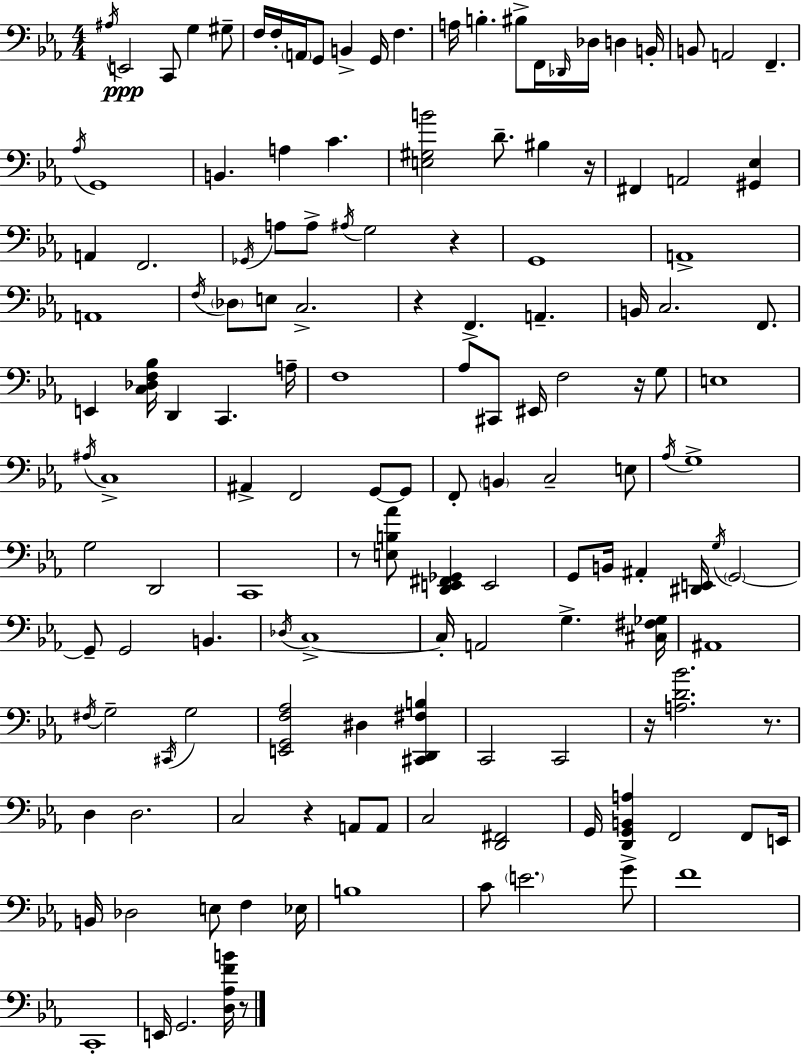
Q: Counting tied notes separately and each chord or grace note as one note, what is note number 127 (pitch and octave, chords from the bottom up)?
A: B3